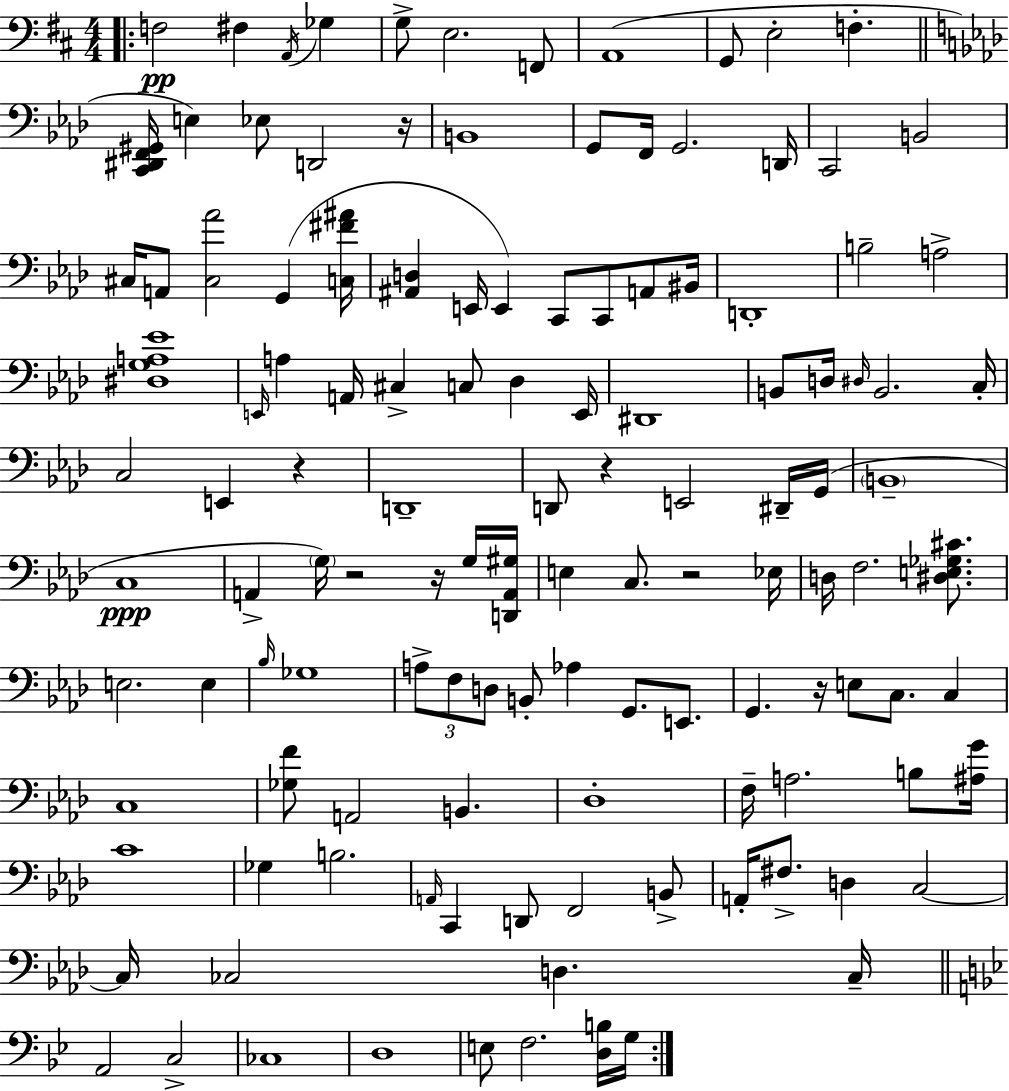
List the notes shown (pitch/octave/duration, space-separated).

F3/h F#3/q {A2/s} Gb3/q G3/e E3/h. F2/e A2/w G2/e E3/h F3/q. [C2,D#2,F2,G#2]/s E3/q Eb3/e D2/h R/s B2/w G2/e F2/s G2/h. D2/s C2/h B2/h C#3/s A2/e [C#3,Ab4]/h G2/q [C3,F#4,A#4]/s [A#2,D3]/q E2/s E2/q C2/e C2/e A2/e B#2/s D2/w B3/h A3/h [D#3,G3,A3,Eb4]/w {E2/s} A3/q A2/s C#3/q C3/e Db3/q E2/s D#2/w B2/e D3/s {D#3/s} B2/h. C3/s C3/h E2/q R/q D2/w D2/e R/q E2/h D#2/s G2/s B2/w C3/w A2/q G3/s R/h R/s G3/s [D2,A2,G#3]/s E3/q C3/e. R/h Eb3/s D3/s F3/h. [D#3,E3,Gb3,C#4]/e. E3/h. E3/q {Bb3/s} Gb3/w 3(A3/e F3/e D3/e) B2/e Ab3/q G2/e. E2/e. G2/q. R/s E3/e C3/e. C3/q C3/w [Gb3,F4]/e A2/h B2/q. Db3/w F3/s A3/h. B3/e [A#3,G4]/s C4/w Gb3/q B3/h. {A2/s} C2/q D2/e F2/h B2/e A2/s F#3/e. D3/q C3/h C3/s Cb3/h D3/q. Cb3/s A2/h C3/h Cb3/w D3/w E3/e F3/h. [D3,B3]/s G3/s